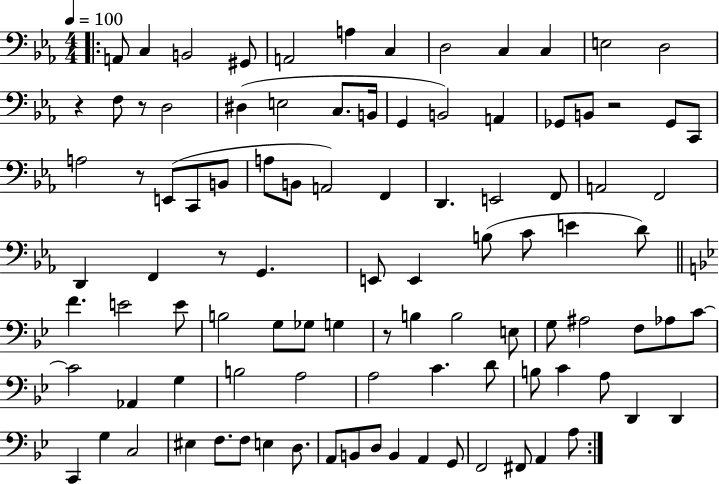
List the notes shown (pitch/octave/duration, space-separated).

A2/e C3/q B2/h G#2/e A2/h A3/q C3/q D3/h C3/q C3/q E3/h D3/h R/q F3/e R/e D3/h D#3/q E3/h C3/e. B2/s G2/q B2/h A2/q Gb2/e B2/e R/h Gb2/e C2/e A3/h R/e E2/e C2/e B2/e A3/e B2/e A2/h F2/q D2/q. E2/h F2/e A2/h F2/h D2/q F2/q R/e G2/q. E2/e E2/q B3/e C4/e E4/q D4/e F4/q. E4/h E4/e B3/h G3/e Gb3/e G3/q R/e B3/q B3/h E3/e G3/e A#3/h F3/e Ab3/e C4/e C4/h Ab2/q G3/q B3/h A3/h A3/h C4/q. D4/e B3/e C4/q A3/e D2/q D2/q C2/q G3/q C3/h E#3/q F3/e. F3/e E3/q D3/e. A2/e B2/e D3/e B2/q A2/q G2/e F2/h F#2/e A2/q A3/e